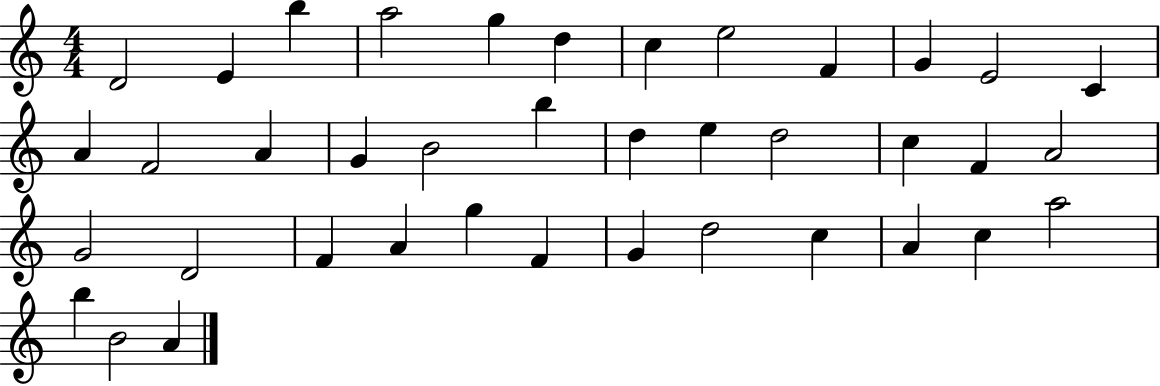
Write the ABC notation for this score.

X:1
T:
M:4/4
L:1/8
K:C
D4 E2 b2 | a4 g2 d2 | c2 e4 F2 | G2 E4 C2 |
A2 F4 A2 | G2 B4 b2 | d2 e2 d4 | c2 F2 A4 |
G4 D4 | F2 A2 g2 F2 | G2 d4 c2 | A2 c2 a4 |
b2 B4 A2 |]